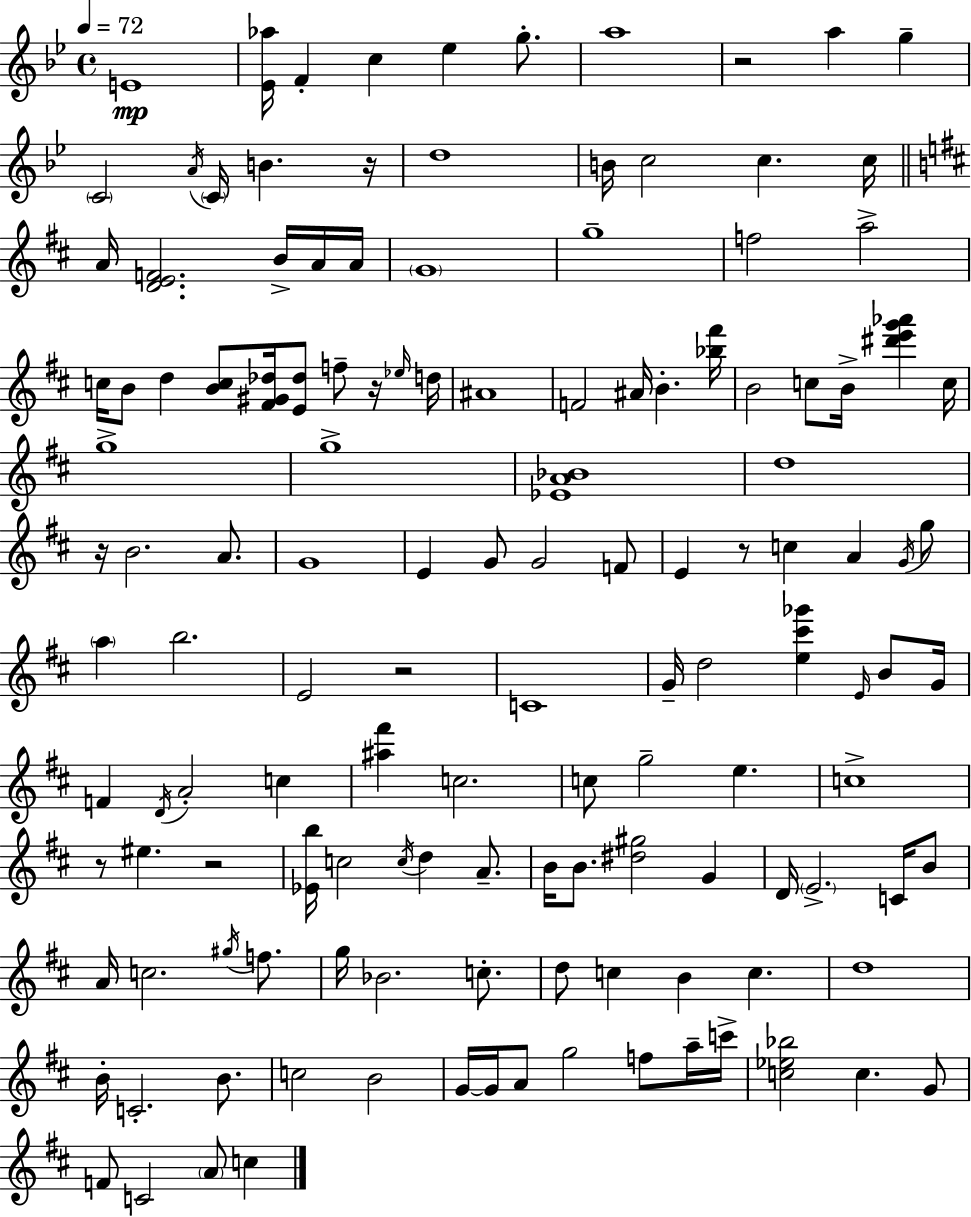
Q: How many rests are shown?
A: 8